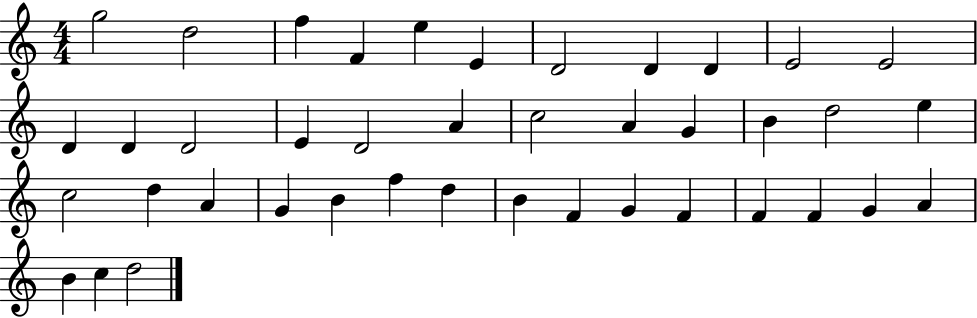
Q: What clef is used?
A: treble